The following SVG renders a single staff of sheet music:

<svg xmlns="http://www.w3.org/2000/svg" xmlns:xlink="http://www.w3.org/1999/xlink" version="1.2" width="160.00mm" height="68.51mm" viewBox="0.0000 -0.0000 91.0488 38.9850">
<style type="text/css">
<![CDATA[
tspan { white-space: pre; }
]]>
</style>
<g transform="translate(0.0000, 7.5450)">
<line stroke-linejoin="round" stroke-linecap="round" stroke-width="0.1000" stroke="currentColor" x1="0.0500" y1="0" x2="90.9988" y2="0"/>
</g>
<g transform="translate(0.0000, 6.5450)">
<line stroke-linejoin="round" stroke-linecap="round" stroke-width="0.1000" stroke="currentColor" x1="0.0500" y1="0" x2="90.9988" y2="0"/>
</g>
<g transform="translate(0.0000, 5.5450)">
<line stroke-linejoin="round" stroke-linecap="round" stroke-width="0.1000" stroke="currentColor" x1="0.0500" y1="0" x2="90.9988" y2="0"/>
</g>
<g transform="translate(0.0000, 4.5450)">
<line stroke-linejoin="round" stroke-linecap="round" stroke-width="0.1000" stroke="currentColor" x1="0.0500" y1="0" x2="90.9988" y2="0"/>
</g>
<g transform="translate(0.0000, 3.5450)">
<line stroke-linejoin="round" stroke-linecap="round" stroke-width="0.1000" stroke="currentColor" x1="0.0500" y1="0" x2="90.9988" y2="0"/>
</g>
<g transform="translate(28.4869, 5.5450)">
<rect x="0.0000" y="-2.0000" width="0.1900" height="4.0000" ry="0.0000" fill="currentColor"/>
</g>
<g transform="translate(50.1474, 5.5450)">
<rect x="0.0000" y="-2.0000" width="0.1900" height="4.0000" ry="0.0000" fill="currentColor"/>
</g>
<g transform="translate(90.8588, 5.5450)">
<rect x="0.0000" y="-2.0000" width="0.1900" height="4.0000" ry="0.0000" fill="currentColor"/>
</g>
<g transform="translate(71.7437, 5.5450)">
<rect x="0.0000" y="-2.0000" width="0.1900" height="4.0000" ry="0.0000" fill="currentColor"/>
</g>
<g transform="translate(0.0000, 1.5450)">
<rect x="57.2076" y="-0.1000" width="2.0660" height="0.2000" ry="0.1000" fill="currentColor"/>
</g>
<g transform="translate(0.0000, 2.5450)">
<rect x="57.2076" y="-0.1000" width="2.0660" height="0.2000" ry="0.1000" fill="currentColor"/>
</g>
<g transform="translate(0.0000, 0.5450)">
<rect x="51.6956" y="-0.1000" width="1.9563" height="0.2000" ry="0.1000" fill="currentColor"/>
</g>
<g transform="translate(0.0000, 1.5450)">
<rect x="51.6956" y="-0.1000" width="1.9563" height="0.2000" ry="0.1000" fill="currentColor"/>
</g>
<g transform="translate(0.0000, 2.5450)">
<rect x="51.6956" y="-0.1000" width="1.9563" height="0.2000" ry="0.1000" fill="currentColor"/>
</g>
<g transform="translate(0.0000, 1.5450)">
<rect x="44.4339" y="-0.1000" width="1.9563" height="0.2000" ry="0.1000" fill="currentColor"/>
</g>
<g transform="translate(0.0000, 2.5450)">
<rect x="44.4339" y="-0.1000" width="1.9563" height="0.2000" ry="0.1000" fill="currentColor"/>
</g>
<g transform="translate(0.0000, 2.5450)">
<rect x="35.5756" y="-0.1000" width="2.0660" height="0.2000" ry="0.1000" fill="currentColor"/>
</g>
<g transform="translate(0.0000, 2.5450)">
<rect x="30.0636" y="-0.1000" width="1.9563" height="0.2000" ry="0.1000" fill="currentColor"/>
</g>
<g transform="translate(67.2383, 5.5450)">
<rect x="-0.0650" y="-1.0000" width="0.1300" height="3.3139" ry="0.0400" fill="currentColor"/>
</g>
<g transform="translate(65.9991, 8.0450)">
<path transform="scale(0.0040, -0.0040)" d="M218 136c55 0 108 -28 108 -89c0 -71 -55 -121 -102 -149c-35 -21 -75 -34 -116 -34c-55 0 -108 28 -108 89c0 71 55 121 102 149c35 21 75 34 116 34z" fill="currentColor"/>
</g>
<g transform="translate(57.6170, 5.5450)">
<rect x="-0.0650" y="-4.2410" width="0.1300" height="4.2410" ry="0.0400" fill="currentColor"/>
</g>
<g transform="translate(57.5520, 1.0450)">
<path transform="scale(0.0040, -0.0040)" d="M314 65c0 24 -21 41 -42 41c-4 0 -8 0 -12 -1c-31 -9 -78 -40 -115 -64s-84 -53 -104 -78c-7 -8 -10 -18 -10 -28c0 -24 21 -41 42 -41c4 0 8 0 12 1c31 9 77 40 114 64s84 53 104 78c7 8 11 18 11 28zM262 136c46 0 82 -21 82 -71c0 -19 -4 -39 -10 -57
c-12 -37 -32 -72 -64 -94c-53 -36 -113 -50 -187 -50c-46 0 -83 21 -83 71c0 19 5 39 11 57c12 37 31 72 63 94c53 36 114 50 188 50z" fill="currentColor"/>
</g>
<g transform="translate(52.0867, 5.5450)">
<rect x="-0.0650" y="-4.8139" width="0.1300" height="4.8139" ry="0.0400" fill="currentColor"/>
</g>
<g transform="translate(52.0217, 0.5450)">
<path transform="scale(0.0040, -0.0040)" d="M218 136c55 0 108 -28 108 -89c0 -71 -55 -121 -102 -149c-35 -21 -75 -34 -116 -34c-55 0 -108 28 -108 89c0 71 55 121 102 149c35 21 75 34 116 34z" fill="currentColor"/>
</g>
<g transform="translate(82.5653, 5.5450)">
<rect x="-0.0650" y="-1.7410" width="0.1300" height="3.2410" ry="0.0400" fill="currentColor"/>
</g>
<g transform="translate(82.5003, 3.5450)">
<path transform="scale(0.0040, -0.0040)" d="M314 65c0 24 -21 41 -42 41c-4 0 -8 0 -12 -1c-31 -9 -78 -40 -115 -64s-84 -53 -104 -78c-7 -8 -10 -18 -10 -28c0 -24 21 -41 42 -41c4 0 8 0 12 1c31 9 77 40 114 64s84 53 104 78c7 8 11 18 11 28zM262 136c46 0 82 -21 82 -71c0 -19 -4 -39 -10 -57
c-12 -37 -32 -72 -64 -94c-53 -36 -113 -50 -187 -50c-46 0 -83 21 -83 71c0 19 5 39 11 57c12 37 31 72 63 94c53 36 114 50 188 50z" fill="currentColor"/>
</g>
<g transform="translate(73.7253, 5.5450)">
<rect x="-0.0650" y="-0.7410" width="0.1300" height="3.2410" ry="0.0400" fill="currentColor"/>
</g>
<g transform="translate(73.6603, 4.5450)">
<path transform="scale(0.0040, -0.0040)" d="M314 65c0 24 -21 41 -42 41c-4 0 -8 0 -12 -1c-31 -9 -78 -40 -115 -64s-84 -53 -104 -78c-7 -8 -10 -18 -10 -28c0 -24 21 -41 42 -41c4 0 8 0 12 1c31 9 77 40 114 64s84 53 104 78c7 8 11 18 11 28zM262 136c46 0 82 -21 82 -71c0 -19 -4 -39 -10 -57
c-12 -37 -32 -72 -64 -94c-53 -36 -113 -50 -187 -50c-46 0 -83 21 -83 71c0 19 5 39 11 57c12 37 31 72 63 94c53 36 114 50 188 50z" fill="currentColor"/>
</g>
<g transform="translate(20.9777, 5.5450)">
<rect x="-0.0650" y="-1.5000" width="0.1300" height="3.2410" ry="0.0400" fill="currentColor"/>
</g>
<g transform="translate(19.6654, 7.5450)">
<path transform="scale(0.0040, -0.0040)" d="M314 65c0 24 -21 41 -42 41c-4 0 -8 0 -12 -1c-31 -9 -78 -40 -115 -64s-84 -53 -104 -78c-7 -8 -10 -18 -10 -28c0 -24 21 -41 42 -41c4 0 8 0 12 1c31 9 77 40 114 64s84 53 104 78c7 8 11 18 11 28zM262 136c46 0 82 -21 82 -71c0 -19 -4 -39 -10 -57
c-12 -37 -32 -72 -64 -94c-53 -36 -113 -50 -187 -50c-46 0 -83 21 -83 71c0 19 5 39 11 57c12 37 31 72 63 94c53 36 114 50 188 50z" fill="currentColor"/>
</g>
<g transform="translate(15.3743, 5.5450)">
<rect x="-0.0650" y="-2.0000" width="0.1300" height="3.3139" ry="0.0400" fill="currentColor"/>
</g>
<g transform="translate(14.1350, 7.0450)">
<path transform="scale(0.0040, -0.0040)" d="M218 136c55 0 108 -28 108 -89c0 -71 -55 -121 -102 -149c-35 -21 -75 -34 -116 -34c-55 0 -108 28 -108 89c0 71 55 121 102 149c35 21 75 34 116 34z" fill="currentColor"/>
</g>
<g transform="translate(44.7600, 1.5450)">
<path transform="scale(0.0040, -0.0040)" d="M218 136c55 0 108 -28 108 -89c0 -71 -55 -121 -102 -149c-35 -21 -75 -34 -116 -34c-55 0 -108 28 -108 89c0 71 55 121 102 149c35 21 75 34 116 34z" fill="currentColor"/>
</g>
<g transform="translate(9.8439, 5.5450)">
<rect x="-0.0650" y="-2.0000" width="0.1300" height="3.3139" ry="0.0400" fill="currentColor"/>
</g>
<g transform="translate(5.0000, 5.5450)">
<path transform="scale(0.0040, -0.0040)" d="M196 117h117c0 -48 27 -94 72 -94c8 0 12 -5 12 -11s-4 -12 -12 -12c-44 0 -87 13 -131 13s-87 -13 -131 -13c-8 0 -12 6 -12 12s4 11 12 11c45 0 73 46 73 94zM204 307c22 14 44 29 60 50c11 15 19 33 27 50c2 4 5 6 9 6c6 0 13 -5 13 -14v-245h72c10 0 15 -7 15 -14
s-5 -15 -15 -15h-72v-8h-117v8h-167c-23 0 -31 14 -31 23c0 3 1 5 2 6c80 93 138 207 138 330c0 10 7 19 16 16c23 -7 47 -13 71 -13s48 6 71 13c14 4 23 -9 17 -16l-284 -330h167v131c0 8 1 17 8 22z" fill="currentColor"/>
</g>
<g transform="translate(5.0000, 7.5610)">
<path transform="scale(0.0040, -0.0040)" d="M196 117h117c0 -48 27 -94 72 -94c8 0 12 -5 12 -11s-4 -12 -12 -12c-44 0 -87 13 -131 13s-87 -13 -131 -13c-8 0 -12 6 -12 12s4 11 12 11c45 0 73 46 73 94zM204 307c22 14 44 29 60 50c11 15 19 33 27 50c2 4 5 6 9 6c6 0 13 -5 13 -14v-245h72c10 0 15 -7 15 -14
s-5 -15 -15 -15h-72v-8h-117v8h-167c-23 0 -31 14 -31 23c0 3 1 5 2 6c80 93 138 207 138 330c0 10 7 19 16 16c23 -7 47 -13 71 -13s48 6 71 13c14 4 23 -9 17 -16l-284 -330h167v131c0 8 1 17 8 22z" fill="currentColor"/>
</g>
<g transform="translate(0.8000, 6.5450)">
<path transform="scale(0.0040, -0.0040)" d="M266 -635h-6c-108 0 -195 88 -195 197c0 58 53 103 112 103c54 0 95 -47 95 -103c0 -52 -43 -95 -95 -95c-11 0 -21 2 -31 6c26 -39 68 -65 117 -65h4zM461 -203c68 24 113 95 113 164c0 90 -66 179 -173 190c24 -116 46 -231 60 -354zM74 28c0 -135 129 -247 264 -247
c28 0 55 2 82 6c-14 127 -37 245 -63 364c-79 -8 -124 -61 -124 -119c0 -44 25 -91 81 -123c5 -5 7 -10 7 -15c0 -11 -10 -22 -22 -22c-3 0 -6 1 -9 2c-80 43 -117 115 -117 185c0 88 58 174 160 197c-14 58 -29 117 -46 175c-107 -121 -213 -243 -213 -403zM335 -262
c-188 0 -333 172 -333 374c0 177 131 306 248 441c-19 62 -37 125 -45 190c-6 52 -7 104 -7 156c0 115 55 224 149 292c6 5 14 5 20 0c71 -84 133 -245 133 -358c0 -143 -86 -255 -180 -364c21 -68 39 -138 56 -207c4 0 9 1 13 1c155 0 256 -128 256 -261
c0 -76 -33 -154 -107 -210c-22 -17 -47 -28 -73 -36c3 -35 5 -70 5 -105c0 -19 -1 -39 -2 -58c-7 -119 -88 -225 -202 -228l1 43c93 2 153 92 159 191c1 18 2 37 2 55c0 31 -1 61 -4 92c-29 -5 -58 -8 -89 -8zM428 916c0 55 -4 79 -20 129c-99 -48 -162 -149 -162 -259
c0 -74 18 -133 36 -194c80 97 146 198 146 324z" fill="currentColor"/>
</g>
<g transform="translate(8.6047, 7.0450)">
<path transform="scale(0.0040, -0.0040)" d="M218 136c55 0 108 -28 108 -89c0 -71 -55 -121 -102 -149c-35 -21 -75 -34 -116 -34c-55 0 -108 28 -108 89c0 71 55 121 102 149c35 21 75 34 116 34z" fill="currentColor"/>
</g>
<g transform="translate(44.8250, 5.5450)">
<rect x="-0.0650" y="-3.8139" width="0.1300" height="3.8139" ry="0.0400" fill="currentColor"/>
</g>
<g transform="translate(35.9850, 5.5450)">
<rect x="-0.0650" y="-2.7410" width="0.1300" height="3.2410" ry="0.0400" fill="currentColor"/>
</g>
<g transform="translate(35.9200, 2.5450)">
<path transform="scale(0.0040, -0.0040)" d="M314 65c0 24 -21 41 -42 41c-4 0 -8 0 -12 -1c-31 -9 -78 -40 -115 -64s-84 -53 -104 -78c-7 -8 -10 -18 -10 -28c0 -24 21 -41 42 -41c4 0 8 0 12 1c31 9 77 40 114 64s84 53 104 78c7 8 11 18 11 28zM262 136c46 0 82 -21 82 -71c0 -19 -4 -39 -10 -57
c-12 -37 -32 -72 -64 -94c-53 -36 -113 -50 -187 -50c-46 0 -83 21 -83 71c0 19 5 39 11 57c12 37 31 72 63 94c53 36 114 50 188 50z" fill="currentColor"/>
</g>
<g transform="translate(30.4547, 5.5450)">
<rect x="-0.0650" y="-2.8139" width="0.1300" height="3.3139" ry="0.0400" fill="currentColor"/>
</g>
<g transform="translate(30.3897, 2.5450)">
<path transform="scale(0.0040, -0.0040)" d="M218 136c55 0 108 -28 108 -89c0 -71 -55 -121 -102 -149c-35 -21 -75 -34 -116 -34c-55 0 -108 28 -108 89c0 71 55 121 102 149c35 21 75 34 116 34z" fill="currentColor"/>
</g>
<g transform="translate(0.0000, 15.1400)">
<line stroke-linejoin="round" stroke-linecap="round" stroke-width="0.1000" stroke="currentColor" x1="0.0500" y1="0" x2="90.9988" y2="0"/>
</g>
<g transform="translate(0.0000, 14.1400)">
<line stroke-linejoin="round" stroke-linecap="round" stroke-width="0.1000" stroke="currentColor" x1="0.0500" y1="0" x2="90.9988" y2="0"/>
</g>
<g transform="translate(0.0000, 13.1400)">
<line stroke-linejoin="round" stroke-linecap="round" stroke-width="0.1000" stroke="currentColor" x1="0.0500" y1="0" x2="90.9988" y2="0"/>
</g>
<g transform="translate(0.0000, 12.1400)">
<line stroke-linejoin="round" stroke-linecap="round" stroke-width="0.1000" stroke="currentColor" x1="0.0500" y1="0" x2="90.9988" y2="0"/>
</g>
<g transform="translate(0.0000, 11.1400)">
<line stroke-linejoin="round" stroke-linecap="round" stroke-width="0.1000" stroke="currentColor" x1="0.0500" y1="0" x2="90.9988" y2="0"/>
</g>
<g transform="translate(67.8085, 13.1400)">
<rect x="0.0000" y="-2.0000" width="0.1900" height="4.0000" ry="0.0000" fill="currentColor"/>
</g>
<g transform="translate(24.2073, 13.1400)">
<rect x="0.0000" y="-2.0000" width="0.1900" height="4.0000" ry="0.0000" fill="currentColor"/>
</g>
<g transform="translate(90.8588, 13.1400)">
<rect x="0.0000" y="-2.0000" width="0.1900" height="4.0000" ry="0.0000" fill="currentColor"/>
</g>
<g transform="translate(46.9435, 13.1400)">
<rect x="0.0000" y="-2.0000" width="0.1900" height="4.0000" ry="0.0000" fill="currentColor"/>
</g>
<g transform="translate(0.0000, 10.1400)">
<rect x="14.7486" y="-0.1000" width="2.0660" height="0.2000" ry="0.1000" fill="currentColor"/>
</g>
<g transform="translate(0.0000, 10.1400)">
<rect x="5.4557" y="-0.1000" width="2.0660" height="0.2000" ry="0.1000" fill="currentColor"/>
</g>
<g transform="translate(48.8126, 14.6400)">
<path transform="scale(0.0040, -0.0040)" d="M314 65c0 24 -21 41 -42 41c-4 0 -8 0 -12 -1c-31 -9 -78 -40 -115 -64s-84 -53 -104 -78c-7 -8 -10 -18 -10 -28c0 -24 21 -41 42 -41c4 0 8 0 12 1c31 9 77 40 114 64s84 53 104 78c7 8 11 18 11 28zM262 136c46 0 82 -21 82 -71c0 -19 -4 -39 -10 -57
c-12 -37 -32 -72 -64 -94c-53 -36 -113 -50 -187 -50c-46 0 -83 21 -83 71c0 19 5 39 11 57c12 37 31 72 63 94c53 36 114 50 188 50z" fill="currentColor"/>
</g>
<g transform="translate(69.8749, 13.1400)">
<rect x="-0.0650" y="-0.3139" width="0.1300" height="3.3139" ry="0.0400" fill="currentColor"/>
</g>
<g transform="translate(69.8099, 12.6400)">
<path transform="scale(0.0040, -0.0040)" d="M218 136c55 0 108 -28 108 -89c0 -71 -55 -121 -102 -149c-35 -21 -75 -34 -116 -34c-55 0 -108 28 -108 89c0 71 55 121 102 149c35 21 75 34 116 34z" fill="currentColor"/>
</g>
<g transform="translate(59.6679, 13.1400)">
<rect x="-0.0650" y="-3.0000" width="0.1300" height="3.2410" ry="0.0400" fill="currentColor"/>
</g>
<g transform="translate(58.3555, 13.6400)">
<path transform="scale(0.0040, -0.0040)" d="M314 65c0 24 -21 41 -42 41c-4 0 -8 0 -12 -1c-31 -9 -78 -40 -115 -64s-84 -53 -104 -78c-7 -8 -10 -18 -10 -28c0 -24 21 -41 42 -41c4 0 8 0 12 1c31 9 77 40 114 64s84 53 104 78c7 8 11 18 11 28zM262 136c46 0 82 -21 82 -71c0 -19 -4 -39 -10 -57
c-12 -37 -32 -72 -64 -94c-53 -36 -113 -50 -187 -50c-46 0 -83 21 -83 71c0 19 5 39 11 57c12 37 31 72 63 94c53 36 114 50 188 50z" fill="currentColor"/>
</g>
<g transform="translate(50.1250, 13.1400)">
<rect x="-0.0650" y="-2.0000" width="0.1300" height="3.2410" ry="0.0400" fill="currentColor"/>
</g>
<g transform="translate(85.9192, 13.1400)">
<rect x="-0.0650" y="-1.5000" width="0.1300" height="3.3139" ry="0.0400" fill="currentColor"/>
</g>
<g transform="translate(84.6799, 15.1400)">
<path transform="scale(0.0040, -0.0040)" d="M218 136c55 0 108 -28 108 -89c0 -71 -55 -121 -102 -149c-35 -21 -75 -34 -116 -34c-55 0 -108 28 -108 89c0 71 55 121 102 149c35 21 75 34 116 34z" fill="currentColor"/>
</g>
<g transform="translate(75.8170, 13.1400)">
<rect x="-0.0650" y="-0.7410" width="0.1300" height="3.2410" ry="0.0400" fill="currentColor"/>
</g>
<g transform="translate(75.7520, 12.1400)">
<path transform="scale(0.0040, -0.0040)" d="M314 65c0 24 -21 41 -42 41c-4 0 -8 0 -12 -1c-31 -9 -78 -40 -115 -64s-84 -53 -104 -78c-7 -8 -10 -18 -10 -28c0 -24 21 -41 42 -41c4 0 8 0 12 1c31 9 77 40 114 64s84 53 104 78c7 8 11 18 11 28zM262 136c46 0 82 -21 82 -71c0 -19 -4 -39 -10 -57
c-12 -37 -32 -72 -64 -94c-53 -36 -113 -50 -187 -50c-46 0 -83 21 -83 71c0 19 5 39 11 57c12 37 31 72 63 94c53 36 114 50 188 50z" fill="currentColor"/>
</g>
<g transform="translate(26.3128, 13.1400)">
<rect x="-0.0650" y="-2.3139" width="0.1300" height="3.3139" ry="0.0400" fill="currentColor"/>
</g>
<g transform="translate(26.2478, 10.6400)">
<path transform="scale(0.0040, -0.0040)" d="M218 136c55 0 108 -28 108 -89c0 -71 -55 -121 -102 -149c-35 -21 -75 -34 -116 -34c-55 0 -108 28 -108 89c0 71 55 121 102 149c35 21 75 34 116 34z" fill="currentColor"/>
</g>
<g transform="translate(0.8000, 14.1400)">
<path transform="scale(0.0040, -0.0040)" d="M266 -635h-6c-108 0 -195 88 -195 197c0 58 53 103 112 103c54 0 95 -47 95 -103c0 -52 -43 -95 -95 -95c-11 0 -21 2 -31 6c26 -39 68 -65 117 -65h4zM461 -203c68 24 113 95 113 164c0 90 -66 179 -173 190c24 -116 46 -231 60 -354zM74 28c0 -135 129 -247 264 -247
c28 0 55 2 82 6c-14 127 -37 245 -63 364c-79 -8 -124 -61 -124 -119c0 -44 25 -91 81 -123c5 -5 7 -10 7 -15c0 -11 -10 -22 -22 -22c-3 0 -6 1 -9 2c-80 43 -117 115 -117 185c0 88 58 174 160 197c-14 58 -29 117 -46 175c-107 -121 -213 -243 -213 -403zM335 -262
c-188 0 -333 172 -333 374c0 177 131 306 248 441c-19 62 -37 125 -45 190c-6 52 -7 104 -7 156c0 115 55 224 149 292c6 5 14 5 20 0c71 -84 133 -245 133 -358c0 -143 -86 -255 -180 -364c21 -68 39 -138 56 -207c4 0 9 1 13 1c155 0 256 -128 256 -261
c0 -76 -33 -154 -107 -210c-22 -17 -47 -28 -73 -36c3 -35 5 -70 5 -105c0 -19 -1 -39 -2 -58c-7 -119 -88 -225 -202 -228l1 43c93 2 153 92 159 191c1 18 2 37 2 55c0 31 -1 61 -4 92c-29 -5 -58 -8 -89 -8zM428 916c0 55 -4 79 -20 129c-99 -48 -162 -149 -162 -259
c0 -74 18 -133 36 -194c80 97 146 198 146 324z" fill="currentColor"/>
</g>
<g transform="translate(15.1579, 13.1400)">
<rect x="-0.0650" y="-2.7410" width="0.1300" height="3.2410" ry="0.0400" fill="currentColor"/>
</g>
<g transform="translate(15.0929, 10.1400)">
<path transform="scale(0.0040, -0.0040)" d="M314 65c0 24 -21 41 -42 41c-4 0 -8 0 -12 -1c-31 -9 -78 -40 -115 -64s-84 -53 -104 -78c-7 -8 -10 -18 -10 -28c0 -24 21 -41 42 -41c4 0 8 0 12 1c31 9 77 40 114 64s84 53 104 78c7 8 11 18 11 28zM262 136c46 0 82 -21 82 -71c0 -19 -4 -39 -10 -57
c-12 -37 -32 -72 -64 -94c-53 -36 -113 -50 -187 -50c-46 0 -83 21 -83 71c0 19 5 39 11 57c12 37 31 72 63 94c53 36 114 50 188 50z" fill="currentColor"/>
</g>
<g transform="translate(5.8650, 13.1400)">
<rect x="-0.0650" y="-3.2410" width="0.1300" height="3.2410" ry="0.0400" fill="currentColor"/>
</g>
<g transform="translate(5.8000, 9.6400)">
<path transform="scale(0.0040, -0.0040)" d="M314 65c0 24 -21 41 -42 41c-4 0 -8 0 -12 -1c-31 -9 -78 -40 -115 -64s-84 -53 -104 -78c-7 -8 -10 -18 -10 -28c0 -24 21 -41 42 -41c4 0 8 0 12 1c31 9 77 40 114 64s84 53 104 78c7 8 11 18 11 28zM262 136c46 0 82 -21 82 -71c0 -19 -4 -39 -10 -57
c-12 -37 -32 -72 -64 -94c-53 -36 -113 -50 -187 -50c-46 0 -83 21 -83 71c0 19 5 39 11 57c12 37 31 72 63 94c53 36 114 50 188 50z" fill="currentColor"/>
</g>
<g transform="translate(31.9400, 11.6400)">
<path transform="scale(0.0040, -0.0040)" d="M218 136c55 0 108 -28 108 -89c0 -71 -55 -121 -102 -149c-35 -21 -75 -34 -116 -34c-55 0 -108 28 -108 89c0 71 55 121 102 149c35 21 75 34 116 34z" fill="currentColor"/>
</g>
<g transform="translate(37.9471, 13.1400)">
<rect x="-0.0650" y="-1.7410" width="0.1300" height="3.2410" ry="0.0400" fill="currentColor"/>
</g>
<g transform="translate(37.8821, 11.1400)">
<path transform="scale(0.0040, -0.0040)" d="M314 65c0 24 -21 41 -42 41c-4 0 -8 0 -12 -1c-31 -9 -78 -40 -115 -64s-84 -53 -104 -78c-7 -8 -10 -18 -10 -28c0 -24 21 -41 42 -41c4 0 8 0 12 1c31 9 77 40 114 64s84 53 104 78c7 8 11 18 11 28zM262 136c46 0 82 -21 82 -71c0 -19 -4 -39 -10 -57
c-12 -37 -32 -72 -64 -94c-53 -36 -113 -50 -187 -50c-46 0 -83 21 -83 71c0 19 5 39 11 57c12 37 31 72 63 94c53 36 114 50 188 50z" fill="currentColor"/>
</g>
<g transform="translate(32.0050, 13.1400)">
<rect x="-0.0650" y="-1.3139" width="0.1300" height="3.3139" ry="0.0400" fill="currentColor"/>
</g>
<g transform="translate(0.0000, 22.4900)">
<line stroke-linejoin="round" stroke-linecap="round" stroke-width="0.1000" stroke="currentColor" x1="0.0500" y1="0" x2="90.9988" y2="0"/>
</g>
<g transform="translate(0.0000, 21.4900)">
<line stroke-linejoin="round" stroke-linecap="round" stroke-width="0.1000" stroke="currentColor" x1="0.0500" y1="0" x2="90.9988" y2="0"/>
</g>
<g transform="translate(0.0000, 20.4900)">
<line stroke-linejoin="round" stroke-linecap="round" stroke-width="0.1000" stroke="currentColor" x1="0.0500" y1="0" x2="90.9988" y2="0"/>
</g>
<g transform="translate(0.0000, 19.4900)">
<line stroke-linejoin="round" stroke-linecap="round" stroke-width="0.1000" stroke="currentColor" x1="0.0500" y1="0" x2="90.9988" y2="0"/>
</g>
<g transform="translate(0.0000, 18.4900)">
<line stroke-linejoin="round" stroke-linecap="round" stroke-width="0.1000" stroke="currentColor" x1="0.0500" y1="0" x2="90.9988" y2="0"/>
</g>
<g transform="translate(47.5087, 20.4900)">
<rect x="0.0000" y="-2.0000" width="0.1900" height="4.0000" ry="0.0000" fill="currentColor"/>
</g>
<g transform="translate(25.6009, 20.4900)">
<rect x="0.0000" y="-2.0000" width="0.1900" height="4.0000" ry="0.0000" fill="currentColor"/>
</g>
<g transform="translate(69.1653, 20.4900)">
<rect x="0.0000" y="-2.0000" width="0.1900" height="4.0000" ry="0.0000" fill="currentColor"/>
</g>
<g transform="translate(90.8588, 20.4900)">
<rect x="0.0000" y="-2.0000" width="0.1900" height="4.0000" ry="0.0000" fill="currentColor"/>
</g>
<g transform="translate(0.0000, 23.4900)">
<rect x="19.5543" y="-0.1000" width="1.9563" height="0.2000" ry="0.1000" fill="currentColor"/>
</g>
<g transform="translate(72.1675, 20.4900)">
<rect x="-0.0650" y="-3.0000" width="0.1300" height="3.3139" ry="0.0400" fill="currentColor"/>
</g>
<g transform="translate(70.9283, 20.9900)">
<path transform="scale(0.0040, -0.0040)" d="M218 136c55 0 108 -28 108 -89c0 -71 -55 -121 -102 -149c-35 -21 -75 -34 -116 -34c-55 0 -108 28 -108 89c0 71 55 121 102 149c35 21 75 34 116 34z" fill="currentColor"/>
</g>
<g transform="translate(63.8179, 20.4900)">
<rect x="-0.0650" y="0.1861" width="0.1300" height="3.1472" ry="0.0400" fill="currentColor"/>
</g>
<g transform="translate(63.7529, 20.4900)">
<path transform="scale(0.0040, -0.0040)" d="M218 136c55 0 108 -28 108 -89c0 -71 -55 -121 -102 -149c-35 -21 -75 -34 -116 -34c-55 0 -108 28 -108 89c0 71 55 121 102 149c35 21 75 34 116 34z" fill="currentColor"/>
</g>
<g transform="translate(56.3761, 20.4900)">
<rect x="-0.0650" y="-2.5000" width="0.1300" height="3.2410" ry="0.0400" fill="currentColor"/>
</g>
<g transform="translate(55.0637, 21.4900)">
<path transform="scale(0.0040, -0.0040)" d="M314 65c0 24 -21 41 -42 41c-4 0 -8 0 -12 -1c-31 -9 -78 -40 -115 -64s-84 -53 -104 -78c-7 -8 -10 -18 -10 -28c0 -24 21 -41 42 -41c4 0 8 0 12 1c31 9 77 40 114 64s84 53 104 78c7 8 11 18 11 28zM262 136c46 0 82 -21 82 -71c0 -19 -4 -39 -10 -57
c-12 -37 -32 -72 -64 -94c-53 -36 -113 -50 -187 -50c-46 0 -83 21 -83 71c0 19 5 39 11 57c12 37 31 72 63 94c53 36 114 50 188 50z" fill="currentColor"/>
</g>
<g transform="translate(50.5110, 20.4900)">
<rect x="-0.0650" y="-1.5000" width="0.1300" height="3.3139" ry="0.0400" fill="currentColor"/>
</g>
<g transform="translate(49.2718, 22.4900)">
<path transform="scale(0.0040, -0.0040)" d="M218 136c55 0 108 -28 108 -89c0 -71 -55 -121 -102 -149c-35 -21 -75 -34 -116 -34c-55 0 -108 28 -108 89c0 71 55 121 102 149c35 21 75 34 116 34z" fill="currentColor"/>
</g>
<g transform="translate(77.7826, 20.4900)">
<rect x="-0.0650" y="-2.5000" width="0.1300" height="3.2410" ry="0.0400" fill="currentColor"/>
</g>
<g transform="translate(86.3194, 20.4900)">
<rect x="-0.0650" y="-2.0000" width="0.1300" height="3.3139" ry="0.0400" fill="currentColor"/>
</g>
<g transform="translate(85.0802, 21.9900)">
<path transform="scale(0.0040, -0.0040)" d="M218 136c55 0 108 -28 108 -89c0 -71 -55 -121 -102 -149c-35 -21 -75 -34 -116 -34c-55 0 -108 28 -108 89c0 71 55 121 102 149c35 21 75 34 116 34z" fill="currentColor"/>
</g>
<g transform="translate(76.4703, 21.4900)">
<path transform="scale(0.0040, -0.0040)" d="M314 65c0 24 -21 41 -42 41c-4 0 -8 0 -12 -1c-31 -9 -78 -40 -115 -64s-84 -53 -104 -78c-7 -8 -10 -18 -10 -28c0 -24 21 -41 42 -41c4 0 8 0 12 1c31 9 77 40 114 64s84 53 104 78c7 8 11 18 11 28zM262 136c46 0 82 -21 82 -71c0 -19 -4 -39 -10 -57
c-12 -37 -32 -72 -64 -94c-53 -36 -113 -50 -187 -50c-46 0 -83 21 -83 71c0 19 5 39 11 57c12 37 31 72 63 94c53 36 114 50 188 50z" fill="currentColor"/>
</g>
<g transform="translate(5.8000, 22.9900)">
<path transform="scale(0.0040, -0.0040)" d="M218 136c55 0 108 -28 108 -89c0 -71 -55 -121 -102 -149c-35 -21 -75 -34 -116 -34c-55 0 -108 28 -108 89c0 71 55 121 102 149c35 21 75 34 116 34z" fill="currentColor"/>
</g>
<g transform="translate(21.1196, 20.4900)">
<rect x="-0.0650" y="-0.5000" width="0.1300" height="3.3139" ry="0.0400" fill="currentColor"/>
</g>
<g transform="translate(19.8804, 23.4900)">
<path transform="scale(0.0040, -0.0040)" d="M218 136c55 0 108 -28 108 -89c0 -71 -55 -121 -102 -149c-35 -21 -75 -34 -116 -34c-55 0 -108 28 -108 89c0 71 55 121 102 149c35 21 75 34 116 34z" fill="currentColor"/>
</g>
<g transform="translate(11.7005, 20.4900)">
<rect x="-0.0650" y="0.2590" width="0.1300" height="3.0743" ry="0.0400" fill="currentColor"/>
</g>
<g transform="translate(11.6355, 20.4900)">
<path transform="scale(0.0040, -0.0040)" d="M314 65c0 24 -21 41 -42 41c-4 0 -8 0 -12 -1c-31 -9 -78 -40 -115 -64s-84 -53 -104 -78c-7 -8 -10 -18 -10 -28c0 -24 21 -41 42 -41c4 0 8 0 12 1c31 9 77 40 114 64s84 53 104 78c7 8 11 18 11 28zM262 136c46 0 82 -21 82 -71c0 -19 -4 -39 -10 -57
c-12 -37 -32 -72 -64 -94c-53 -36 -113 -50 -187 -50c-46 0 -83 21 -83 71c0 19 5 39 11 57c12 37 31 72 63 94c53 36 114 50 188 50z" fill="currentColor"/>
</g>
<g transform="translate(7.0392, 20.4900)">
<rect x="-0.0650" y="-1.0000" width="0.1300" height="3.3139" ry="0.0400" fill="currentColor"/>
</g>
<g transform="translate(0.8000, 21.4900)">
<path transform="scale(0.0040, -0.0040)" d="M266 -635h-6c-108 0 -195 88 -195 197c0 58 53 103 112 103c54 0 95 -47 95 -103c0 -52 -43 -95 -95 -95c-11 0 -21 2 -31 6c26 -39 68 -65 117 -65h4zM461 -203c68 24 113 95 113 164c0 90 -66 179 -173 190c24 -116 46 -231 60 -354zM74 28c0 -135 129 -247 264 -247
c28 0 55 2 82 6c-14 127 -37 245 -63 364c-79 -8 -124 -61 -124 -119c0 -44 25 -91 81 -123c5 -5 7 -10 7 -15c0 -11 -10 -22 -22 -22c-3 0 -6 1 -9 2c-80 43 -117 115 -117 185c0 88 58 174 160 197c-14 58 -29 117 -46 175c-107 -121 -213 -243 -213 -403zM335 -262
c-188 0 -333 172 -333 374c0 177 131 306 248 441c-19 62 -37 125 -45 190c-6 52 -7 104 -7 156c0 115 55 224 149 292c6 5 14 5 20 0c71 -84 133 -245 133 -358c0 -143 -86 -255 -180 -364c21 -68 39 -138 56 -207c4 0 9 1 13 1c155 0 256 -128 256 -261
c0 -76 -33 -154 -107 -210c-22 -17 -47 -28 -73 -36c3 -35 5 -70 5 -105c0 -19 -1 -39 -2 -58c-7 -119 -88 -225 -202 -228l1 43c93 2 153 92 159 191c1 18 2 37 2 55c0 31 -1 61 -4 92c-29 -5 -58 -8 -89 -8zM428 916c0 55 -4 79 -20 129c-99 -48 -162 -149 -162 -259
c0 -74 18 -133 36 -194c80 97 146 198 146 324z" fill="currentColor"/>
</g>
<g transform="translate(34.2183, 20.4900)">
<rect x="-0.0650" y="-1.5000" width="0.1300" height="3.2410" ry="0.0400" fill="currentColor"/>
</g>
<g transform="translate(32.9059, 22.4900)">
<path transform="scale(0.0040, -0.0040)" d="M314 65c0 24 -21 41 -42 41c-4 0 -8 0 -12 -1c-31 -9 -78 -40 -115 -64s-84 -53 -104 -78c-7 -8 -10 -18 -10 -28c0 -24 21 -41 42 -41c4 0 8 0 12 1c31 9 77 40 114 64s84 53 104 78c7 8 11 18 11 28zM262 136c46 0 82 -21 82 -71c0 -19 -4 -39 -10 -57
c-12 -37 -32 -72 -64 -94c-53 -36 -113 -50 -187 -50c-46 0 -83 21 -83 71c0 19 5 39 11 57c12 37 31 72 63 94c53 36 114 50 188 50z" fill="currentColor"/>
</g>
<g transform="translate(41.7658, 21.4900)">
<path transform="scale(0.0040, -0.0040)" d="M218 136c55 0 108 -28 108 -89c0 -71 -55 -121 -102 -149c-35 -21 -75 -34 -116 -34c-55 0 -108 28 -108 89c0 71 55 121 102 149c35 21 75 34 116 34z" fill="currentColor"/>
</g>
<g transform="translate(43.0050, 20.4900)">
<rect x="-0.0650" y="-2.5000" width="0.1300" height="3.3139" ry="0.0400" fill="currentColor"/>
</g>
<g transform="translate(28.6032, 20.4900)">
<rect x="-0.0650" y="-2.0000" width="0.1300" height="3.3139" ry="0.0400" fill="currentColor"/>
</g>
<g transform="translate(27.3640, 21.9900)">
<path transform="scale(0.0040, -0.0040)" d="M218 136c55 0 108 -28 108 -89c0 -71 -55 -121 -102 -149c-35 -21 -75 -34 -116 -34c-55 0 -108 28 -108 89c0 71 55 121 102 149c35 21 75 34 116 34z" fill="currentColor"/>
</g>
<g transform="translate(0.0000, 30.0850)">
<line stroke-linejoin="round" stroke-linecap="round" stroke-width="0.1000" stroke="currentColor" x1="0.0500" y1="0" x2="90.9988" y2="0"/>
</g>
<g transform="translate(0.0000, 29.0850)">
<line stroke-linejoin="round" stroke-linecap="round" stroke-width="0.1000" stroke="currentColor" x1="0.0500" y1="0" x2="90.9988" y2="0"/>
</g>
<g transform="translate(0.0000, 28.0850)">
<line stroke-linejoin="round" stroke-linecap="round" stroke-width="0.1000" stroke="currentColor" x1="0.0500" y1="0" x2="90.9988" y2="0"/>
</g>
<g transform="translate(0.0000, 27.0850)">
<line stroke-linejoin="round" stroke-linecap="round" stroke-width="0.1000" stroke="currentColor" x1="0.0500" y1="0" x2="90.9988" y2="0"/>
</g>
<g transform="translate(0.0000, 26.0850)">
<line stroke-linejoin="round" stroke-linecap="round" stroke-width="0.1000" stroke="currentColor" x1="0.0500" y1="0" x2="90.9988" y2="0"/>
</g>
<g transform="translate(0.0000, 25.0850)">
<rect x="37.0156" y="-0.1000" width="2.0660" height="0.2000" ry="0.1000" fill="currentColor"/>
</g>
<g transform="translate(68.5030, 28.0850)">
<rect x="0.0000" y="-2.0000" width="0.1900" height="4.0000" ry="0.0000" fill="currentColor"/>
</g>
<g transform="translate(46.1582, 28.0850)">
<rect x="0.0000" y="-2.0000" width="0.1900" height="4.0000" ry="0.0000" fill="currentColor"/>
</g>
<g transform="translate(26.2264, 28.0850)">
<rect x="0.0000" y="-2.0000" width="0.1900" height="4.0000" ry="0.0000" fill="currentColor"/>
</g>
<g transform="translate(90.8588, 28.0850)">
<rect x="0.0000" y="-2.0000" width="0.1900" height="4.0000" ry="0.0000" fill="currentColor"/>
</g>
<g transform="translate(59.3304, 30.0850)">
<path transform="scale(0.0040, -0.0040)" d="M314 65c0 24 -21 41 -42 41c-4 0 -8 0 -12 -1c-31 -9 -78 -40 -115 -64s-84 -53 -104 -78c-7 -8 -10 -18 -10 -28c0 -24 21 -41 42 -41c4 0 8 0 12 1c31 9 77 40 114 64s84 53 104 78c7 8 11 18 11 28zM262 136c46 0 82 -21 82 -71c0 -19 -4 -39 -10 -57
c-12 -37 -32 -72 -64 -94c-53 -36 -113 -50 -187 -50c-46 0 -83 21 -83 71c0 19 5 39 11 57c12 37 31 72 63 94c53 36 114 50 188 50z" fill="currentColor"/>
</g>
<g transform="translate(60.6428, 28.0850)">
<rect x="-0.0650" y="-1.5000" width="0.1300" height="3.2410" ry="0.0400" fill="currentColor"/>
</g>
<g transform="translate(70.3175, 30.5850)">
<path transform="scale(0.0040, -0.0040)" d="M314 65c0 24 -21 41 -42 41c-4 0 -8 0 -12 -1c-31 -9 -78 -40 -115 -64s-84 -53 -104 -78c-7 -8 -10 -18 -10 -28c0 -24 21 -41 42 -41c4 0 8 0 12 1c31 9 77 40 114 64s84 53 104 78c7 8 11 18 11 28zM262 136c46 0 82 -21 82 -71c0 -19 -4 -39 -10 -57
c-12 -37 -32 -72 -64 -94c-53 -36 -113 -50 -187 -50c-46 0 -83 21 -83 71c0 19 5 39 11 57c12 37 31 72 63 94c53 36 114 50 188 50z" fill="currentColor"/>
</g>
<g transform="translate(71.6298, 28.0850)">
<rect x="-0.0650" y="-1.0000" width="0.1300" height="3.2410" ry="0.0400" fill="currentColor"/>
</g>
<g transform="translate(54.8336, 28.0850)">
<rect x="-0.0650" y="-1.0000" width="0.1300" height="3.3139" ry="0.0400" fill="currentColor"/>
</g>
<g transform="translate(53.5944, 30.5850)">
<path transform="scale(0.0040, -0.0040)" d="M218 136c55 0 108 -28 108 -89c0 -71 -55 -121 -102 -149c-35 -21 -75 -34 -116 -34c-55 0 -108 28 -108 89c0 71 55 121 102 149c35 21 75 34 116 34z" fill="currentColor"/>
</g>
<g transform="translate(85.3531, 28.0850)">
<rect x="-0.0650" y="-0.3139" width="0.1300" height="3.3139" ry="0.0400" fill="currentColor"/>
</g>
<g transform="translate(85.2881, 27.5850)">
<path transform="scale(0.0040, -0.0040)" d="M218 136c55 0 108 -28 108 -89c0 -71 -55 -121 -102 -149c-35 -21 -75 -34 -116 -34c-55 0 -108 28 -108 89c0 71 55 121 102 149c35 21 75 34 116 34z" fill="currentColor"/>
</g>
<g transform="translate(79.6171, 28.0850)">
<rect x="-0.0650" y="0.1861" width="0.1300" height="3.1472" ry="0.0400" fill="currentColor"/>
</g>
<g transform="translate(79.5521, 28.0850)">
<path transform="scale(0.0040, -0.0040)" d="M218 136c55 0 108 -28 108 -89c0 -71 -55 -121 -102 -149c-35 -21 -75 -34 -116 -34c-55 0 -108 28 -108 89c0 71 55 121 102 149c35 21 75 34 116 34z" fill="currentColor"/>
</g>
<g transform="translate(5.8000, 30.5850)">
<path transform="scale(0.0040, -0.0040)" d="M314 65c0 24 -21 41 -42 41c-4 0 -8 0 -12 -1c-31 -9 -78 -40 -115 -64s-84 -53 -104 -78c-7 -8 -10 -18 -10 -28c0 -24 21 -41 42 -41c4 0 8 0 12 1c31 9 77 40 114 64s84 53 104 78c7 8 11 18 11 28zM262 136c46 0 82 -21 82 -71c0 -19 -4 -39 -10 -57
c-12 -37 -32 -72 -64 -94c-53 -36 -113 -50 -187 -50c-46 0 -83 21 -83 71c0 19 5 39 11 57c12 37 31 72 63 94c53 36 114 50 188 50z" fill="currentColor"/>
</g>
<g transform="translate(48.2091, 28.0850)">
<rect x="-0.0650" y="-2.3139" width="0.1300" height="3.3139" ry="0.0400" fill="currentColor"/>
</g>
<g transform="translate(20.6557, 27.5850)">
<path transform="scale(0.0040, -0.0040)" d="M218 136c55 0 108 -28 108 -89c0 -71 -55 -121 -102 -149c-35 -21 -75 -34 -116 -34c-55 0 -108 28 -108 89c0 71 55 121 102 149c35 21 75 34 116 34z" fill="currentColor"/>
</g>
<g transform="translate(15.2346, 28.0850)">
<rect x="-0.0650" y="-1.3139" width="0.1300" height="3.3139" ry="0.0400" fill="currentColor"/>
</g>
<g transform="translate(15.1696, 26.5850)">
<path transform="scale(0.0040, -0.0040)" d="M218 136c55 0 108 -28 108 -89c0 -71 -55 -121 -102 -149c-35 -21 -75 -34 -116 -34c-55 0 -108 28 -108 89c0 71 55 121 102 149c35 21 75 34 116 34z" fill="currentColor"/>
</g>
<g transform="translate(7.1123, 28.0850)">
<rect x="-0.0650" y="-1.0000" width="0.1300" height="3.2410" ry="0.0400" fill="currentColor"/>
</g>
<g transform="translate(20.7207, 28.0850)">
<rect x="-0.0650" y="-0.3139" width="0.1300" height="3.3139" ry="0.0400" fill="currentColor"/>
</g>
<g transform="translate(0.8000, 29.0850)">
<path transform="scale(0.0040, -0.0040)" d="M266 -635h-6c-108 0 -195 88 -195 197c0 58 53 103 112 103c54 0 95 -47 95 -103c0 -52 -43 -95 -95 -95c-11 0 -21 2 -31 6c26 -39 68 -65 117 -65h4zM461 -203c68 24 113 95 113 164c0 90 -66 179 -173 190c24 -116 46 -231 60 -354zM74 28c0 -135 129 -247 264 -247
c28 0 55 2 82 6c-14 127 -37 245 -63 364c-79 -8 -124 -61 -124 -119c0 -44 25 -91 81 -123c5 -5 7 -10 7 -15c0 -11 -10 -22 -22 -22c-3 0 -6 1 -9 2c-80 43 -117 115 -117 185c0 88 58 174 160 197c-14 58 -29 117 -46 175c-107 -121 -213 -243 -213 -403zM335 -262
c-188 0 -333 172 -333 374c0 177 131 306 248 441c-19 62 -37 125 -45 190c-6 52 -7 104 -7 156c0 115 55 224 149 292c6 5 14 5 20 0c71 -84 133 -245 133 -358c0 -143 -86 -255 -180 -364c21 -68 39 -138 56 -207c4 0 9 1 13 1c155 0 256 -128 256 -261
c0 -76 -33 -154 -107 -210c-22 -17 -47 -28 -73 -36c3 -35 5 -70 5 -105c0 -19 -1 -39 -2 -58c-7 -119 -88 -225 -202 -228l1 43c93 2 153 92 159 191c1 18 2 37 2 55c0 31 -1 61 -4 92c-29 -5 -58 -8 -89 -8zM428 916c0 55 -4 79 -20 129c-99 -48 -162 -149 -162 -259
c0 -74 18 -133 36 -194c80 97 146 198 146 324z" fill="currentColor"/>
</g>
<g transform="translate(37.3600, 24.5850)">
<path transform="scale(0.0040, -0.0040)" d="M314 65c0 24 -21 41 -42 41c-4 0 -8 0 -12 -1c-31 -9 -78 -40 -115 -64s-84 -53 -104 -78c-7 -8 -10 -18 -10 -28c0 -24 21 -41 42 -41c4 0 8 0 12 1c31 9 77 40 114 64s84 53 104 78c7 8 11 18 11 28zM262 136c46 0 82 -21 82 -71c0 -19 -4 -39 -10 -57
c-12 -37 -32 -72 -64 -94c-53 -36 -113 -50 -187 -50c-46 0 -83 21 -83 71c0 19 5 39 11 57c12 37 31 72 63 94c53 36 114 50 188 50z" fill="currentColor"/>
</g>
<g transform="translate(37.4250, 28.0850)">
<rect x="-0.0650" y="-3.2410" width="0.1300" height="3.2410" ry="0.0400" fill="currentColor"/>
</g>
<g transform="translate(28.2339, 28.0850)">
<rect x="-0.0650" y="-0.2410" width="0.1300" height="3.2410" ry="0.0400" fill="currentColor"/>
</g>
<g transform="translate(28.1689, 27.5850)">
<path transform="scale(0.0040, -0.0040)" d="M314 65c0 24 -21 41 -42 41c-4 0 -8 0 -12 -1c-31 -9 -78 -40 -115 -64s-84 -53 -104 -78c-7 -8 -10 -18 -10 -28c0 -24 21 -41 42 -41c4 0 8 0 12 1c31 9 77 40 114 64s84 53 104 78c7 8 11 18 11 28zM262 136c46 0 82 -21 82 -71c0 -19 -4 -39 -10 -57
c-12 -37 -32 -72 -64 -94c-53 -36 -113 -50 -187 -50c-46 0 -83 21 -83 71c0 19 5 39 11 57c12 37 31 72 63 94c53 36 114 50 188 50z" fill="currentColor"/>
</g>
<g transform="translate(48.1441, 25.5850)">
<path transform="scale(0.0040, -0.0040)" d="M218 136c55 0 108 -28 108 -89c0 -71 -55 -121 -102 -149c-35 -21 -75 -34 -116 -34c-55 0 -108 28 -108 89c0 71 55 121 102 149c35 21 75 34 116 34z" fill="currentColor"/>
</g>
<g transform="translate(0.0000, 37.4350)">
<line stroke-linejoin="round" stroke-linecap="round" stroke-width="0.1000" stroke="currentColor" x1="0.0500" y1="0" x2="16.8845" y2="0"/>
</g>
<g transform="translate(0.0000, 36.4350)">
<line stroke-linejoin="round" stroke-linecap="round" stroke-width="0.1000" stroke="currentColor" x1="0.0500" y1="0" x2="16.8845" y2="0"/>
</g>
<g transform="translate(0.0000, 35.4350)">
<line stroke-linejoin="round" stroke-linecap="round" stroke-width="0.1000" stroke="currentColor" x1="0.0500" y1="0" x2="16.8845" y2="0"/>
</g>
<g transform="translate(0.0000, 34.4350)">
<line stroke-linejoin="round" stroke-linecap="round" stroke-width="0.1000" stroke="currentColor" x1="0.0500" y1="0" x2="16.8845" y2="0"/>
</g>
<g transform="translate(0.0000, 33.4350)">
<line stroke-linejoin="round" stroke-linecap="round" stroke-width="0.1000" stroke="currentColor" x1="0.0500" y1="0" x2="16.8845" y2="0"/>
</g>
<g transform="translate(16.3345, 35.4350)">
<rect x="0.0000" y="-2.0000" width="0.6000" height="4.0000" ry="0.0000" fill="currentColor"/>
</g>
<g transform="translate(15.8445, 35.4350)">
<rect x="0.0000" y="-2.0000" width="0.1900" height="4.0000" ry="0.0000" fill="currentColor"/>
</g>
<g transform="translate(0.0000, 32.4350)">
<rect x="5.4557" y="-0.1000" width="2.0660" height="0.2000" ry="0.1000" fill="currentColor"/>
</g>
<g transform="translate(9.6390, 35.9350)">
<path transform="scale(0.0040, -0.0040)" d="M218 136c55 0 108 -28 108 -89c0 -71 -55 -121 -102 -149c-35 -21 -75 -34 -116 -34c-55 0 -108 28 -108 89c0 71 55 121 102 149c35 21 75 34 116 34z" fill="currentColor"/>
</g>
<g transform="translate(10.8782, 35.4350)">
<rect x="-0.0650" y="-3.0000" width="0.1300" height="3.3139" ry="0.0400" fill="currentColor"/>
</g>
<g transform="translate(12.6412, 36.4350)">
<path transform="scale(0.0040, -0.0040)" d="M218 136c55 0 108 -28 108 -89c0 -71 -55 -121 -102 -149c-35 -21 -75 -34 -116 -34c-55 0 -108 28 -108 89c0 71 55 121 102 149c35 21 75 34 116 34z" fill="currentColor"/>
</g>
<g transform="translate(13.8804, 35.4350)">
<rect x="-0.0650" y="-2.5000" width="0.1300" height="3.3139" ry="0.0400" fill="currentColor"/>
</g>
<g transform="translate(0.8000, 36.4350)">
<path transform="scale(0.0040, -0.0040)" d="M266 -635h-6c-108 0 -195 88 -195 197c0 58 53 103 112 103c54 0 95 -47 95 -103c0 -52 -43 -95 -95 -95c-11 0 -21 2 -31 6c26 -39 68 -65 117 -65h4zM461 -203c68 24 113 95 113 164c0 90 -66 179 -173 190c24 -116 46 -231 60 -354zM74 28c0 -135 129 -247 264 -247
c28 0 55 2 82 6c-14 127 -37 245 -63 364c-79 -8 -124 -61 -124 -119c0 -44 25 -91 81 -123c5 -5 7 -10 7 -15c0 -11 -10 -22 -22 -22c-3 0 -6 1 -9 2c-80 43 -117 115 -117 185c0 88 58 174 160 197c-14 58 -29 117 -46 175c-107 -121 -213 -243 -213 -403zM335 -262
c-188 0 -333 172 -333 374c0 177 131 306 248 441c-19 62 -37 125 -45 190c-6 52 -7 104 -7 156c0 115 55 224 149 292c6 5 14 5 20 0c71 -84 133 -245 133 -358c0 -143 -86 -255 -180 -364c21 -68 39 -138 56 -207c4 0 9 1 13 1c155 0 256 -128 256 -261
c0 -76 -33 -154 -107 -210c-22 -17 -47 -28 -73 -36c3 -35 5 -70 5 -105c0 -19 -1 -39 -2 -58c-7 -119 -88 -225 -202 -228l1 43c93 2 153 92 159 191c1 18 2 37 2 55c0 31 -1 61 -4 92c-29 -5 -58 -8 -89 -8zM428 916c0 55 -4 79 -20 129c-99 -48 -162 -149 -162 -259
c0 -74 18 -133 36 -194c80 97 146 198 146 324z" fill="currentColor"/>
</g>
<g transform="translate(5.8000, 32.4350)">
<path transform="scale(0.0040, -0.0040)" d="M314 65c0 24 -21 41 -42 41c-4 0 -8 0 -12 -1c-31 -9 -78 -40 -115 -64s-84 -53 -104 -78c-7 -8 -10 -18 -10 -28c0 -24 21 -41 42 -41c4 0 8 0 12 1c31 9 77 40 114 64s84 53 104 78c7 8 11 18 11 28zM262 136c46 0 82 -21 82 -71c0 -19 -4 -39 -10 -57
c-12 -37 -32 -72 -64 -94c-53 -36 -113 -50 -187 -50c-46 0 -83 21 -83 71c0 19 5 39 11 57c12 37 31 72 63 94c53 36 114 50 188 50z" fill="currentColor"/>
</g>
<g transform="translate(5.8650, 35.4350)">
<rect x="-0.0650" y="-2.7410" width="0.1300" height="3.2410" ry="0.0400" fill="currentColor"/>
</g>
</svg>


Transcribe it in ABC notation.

X:1
T:
M:4/4
L:1/8
K:C
F2 F2 E4 | a2 a4 c'2 | e'2 d'4 D2 | d4 f4 |
b4 a4 | g2 e2 f4 | F4 A4 | c2 d4 E2 |
D2 B4 C2 | F2 E4 G2 | E2 G4 B2 | A2 G4 F2 |
D4 e2 c2 | c4 b4 | g2 D2 E4 | D4 B2 c2 |
a4 A2 G2 |]